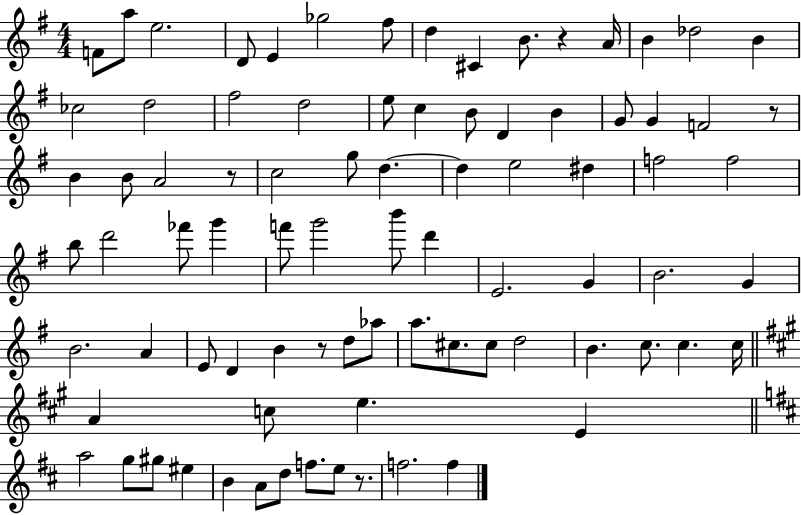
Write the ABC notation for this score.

X:1
T:
M:4/4
L:1/8
K:G
=F a e6 | D E2 _g4 f | d2 ^C2 B3/2 z2 A/2 | B2 _d4 B2 |
_c4 d4 | f4 d4 | e c2 B D2 B2 | G G2 =F4 z |
B2 B A4 z | c4 g d3- | d2 e4 ^d2 | =f4 =f4 |
b d'4 _f' g'2 | =f' g'4 b' d'2 | E6 G2 | B6 G2 |
B6 A2 | E D2 B2 z d _a | a3/2 ^c3/2 ^c d4 | B3 c3/2 c3 c/2 ||
K:A
A2 =c e3 E2 ||
K:D
a4 g ^g ^e2 | B2 A d =f3/2 e z3/2 | =f6 =f2 |]